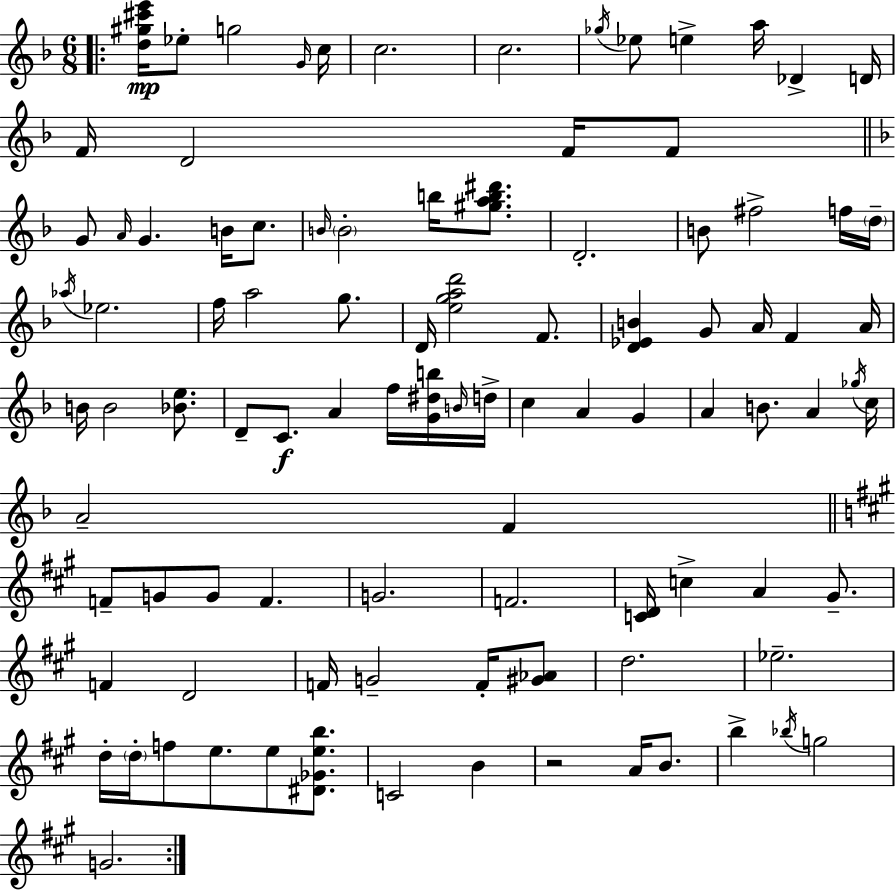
[D5,G#5,C#6,E6]/s Eb5/e G5/h {G4/s} C5/s C5/h. C5/h. {Gb5/s} Eb5/e E5/q A5/s Db4/q D4/s F4/s D4/h F4/s F4/e G4/e {A4/s} G4/q. B4/s C5/e. {B4/s} B4/h B5/s [G#5,A5,B5,D#6]/e. D4/h. B4/e F#5/h F5/s D5/s {Ab5/s} Eb5/h. F5/s A5/h G5/e. D4/s [E5,G5,A5,D6]/h F4/e. [D4,Eb4,B4]/q G4/e A4/s F4/q A4/s B4/s B4/h [Bb4,E5]/e. D4/e C4/e. A4/q F5/s [G4,D#5,B5]/s {B4/s} D5/s C5/q A4/q G4/q A4/q B4/e. A4/q {Gb5/s} C5/s A4/h F4/q F4/e G4/e G4/e F4/q. G4/h. F4/h. [C4,D4]/s C5/q A4/q G#4/e. F4/q D4/h F4/s G4/h F4/s [G#4,Ab4]/e D5/h. Eb5/h. D5/s D5/s F5/e E5/e. E5/e [D#4,Gb4,E5,B5]/e. C4/h B4/q R/h A4/s B4/e. B5/q {Bb5/s} G5/h G4/h.